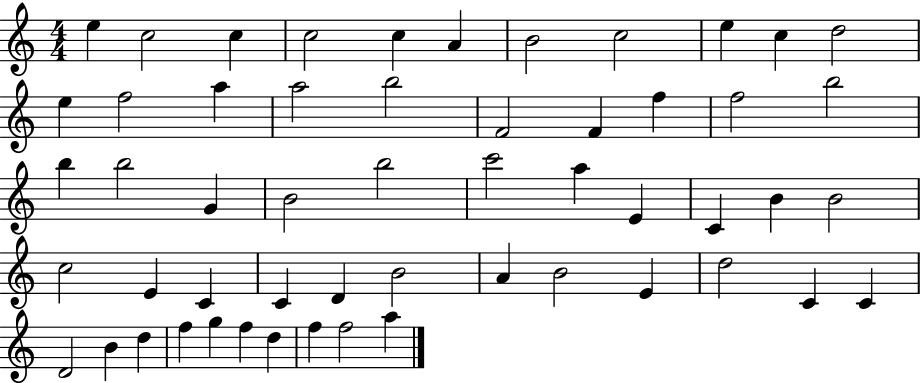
E5/q C5/h C5/q C5/h C5/q A4/q B4/h C5/h E5/q C5/q D5/h E5/q F5/h A5/q A5/h B5/h F4/h F4/q F5/q F5/h B5/h B5/q B5/h G4/q B4/h B5/h C6/h A5/q E4/q C4/q B4/q B4/h C5/h E4/q C4/q C4/q D4/q B4/h A4/q B4/h E4/q D5/h C4/q C4/q D4/h B4/q D5/q F5/q G5/q F5/q D5/q F5/q F5/h A5/q